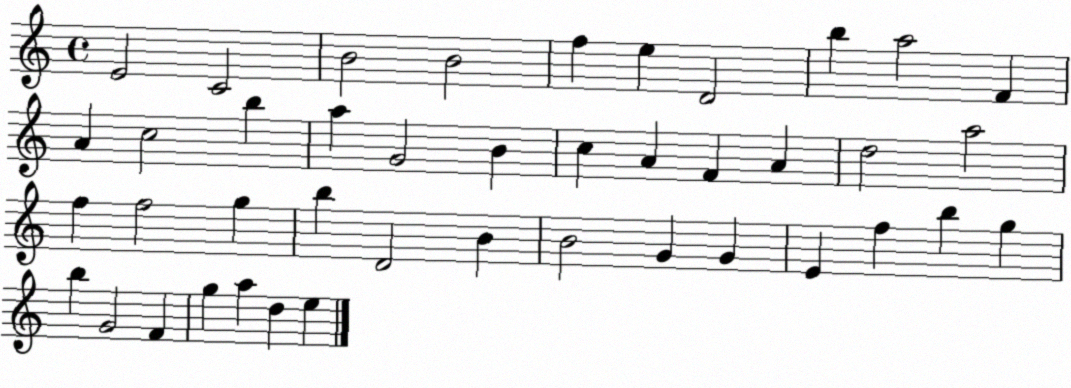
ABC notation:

X:1
T:
M:C
L:1/8
K:C
E4 C4 | B4 B4 | f2 e2 D4 | b2 a4 F2 |
A2 c4 b2 | a2 G4 B2 | c2 A2 F2 A2 | d4 a4 |
f2 f4 g2 | b2 D4 B2 | B4 G2 G2 | E2 f2 b2 g2 |
b2 G4 F2 | g2 a2 d2 e2 |]